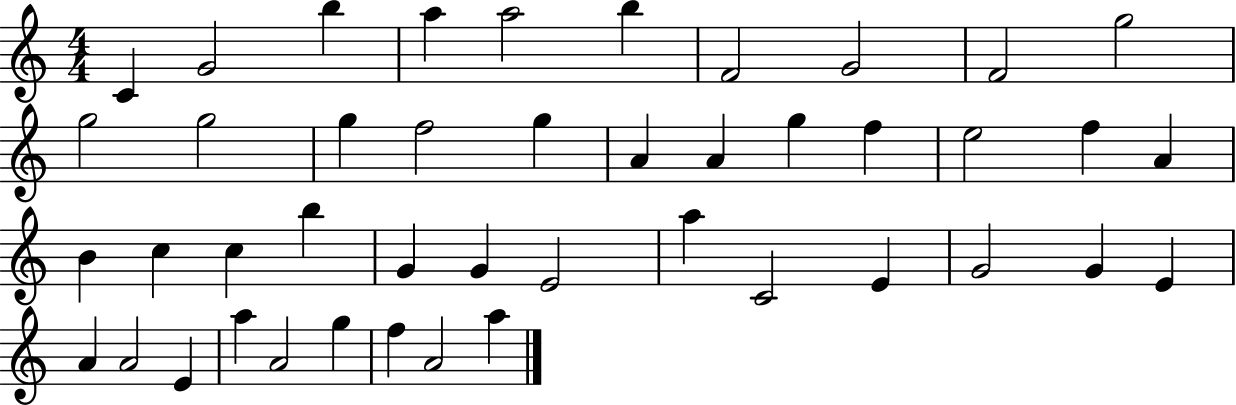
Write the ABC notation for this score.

X:1
T:
M:4/4
L:1/8
K:C
C2 G4 b2 | a2 a4 b2 | F4 G4 | F4 g4 |
g4 g4 | g2 f4 g2 | A2 A2 g2 f2 | e4 f2 A2 |
B2 c2 c2 b2 | G2 G2 E4 | a2 C4 E2 | G4 G2 E2 |
A2 A4 E2 | a2 A4 g2 | f2 A4 a2 |]